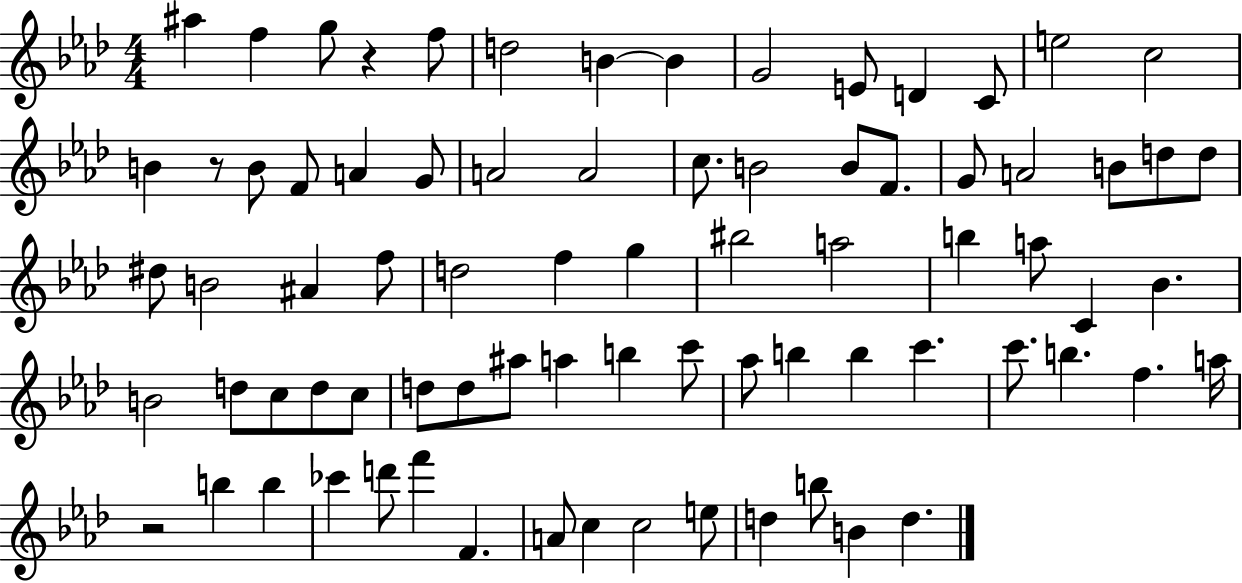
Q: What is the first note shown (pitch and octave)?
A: A#5